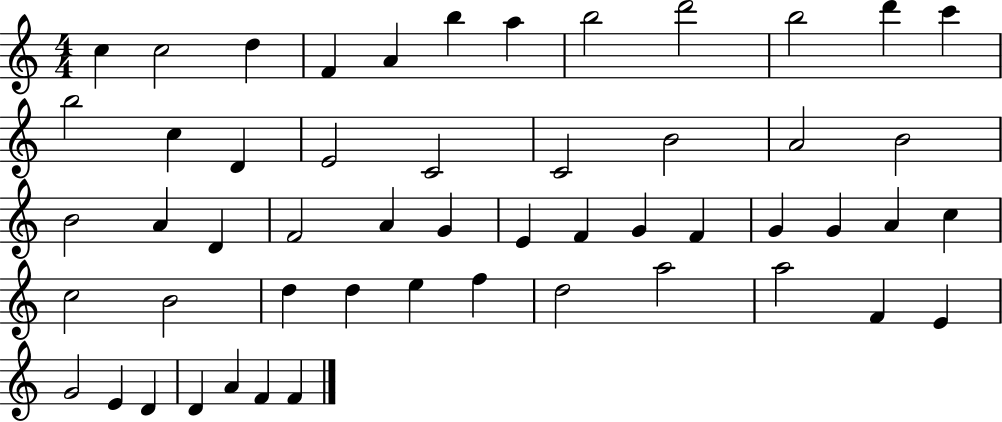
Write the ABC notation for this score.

X:1
T:
M:4/4
L:1/8
K:C
c2 c4 d2 | F2 A2 b2 a2 | b4 d'4 | b4 d'2 c'2 |
b4 c2 D2 | E4 C4 | C4 B4 | A4 B4 |
B4 A2 D2 | F4 A2 G2 | E2 F2 G2 F2 | G2 G2 A2 c2 |
c4 B4 | d2 d2 e2 f2 | d4 a4 | a4 F2 E2 |
G4 E2 D2 | D2 A2 F2 F2 |]